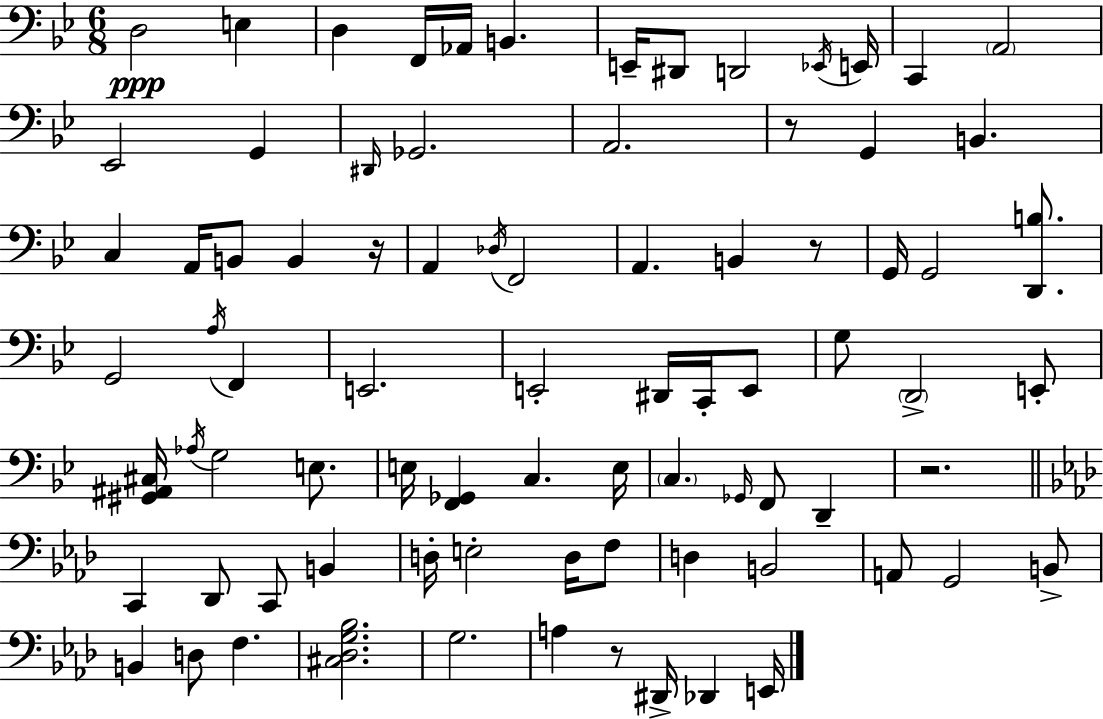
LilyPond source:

{
  \clef bass
  \numericTimeSignature
  \time 6/8
  \key bes \major
  d2\ppp e4 | d4 f,16 aes,16 b,4. | e,16-- dis,8 d,2 \acciaccatura { ees,16 } e,16 | c,4 \parenthesize a,2 | \break ees,2 g,4 | \grace { dis,16 } ges,2. | a,2. | r8 g,4 b,4. | \break c4 a,16 b,8 b,4 r16 | a,4 \acciaccatura { des16 } f,2 | a,4. b,4 r8 | g,16 g,2 <d, b>8. | \break g,2 \acciaccatura { a16 } f,4 | e,2. | e,2-. dis,16 c,16-. e,8 | g8 \parenthesize d,2-> e,8-. | \break <gis, ais, cis>16 \acciaccatura { aes16 } g2 e8. | e16 <f, ges,>4 c4. e16 | \parenthesize c4. \grace { ges,16 } f,8 d,4-- | r2. | \break \bar "||" \break \key aes \major c,4 des,8 c,8 b,4 | d16-. e2-. d16 f8 | d4 b,2 | a,8 g,2 b,8-> | \break b,4 d8 f4. | <cis des g bes>2. | g2. | a4 r8 dis,16-> des,4 e,16 | \break \bar "|."
}